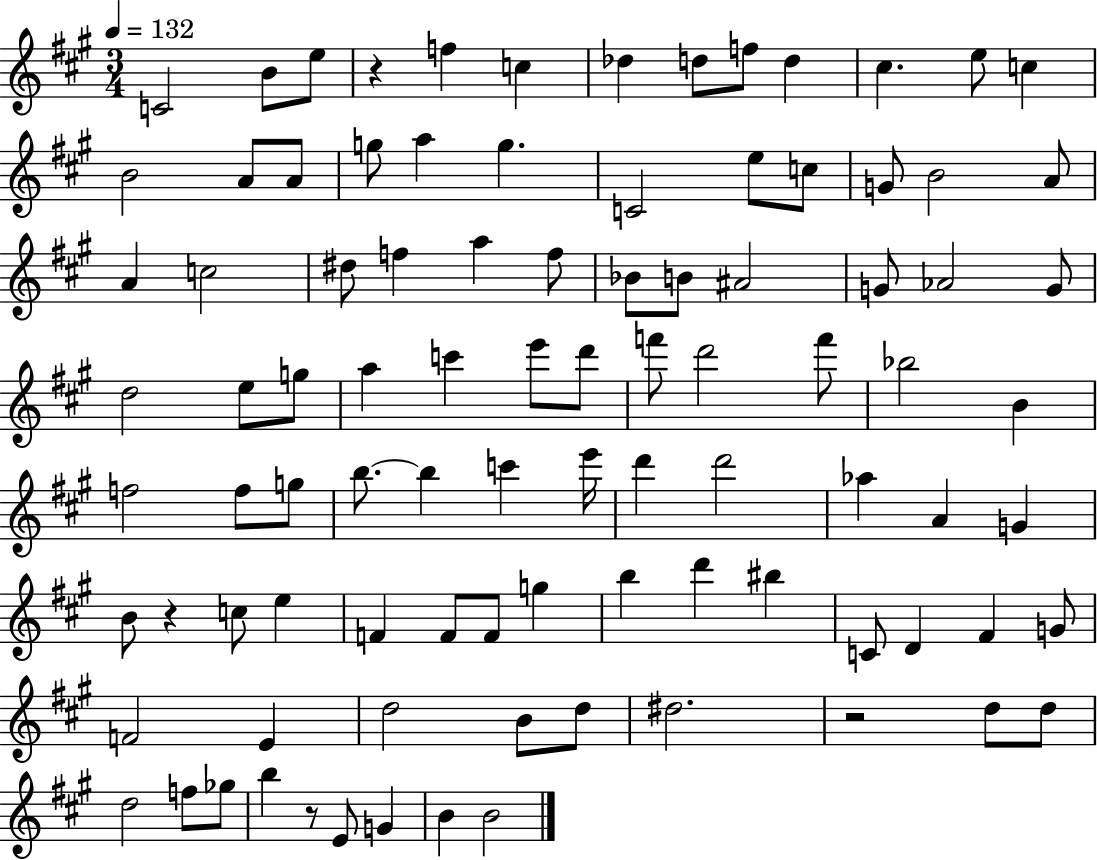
C4/h B4/e E5/e R/q F5/q C5/q Db5/q D5/e F5/e D5/q C#5/q. E5/e C5/q B4/h A4/e A4/e G5/e A5/q G5/q. C4/h E5/e C5/e G4/e B4/h A4/e A4/q C5/h D#5/e F5/q A5/q F5/e Bb4/e B4/e A#4/h G4/e Ab4/h G4/e D5/h E5/e G5/e A5/q C6/q E6/e D6/e F6/e D6/h F6/e Bb5/h B4/q F5/h F5/e G5/e B5/e. B5/q C6/q E6/s D6/q D6/h Ab5/q A4/q G4/q B4/e R/q C5/e E5/q F4/q F4/e F4/e G5/q B5/q D6/q B#5/q C4/e D4/q F#4/q G4/e F4/h E4/q D5/h B4/e D5/e D#5/h. R/h D5/e D5/e D5/h F5/e Gb5/e B5/q R/e E4/e G4/q B4/q B4/h